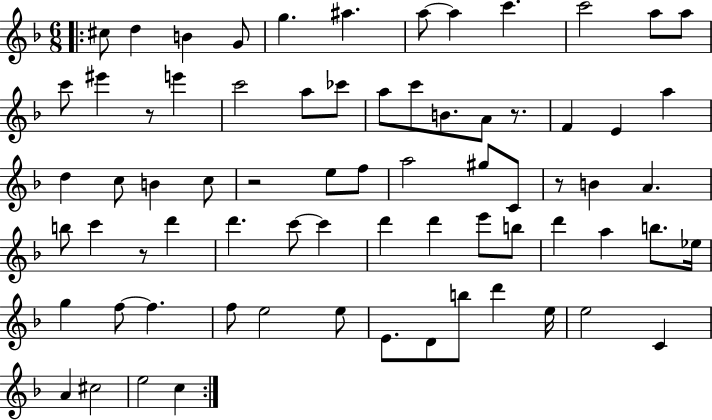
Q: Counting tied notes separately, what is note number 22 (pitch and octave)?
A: A4